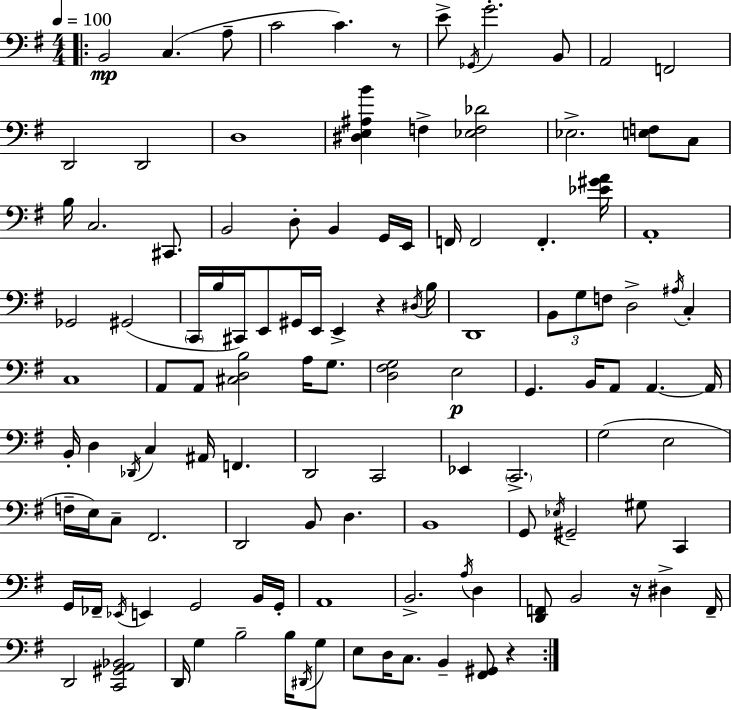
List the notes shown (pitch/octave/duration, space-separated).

B2/h C3/q. A3/e C4/h C4/q. R/e E4/e {Gb2/s} G4/h. B2/e A2/h F2/h D2/h D2/h D3/w [D#3,E3,A#3,B4]/q F3/q [Eb3,F3,Db4]/h Eb3/h. [E3,F3]/e C3/e B3/s C3/h. C#2/e. B2/h D3/e B2/q G2/s E2/s F2/s F2/h F2/q. [Eb4,G#4,A4]/s A2/w Gb2/h G#2/h C2/s B3/s C#2/s E2/e G#2/s E2/s E2/q R/q {D#3/s} B3/s D2/w 3(B2/e G3/e F3/e) D3/h {A#3/s} C3/q C3/w A2/e A2/e [C#3,D3,B3]/h A3/s G3/e. [D3,F#3,G3]/h E3/h G2/q. B2/s A2/e A2/q. A2/s B2/s D3/q {Db2/s} C3/q A#2/s F2/q. D2/h C2/h Eb2/q C2/h. G3/h E3/h F3/s E3/s C3/e F#2/h. D2/h B2/e D3/q. B2/w G2/e {Eb3/s} G#2/h G#3/e C2/q G2/s Fb2/s {Eb2/s} E2/q G2/h B2/s G2/s A2/w B2/h. {A3/s} D3/q [D2,F2]/e B2/h R/s D#3/q F2/s D2/h [C2,G#2,A2,Bb2]/h D2/s G3/q B3/h B3/s {D#2/s} G3/e E3/e D3/s C3/e. B2/q [F#2,G#2]/e R/q